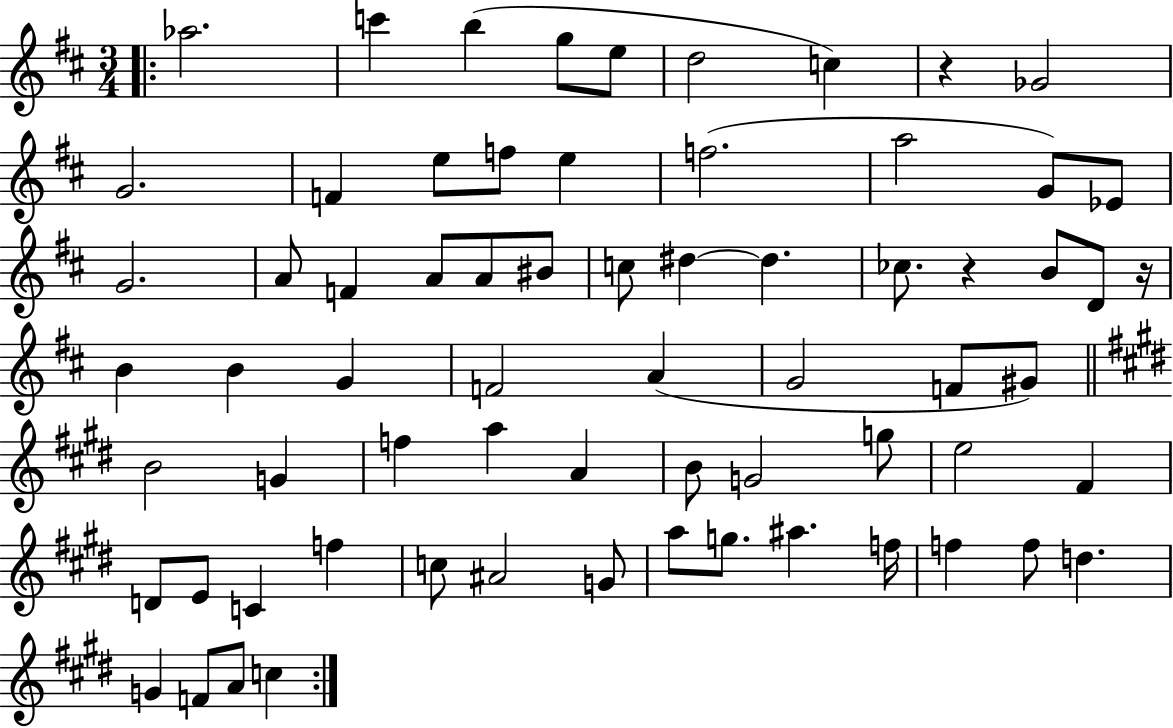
{
  \clef treble
  \numericTimeSignature
  \time 3/4
  \key d \major
  \repeat volta 2 { \bar ".|:" aes''2. | c'''4 b''4( g''8 e''8 | d''2 c''4) | r4 ges'2 | \break g'2. | f'4 e''8 f''8 e''4 | f''2.( | a''2 g'8) ees'8 | \break g'2. | a'8 f'4 a'8 a'8 bis'8 | c''8 dis''4~ dis''4. | ces''8. r4 b'8 d'8 r16 | \break b'4 b'4 g'4 | f'2 a'4( | g'2 f'8 gis'8) | \bar "||" \break \key e \major b'2 g'4 | f''4 a''4 a'4 | b'8 g'2 g''8 | e''2 fis'4 | \break d'8 e'8 c'4 f''4 | c''8 ais'2 g'8 | a''8 g''8. ais''4. f''16 | f''4 f''8 d''4. | \break g'4 f'8 a'8 c''4 | }
}